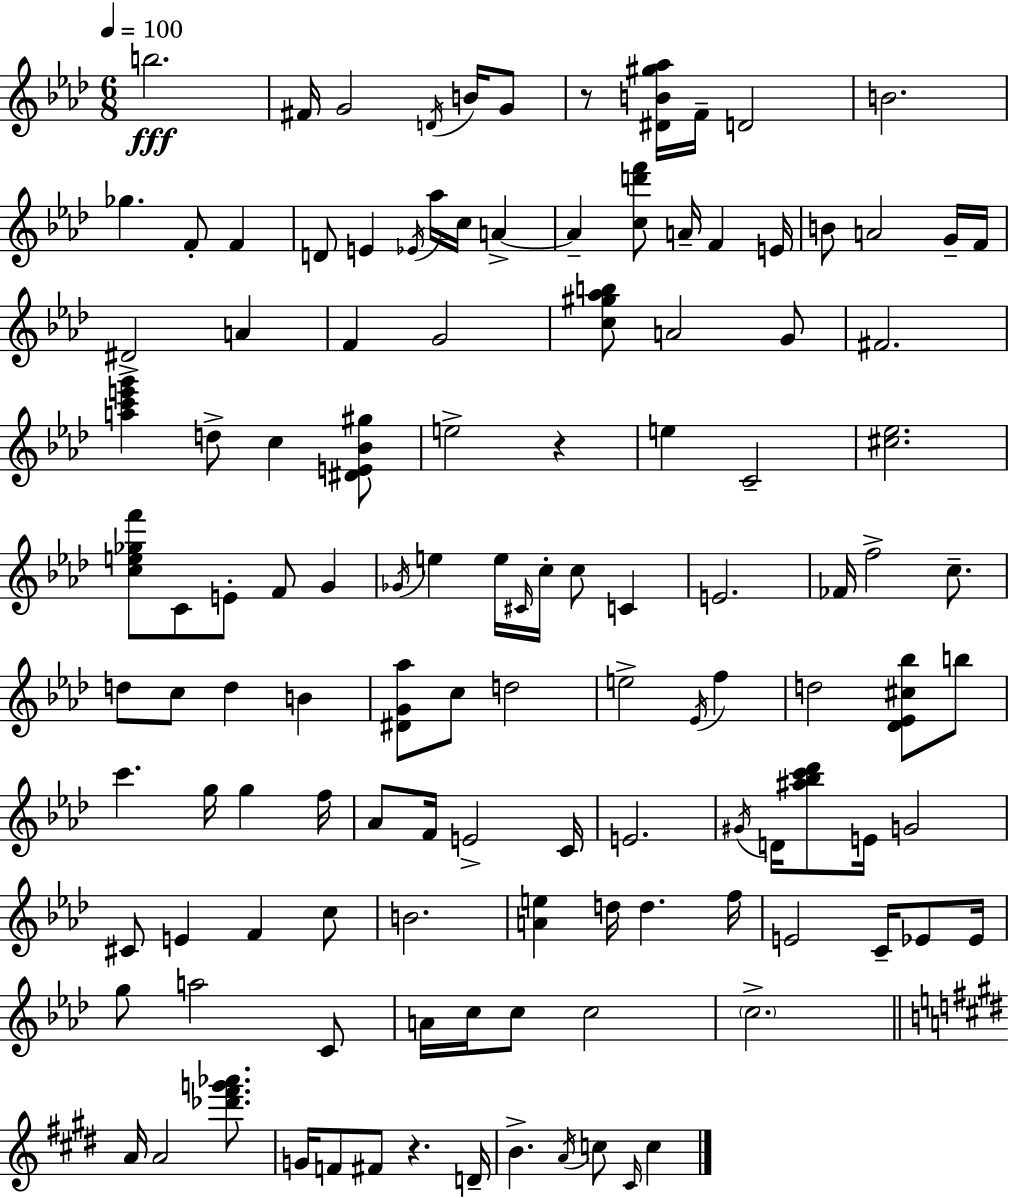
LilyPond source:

{
  \clef treble
  \numericTimeSignature
  \time 6/8
  \key f \minor
  \tempo 4 = 100
  b''2.\fff | fis'16 g'2 \acciaccatura { d'16 } b'16 g'8 | r8 <dis' b' gis'' aes''>16 f'16-- d'2 | b'2. | \break ges''4. f'8-. f'4 | d'8 e'4 \acciaccatura { ees'16 } aes''16 c''16 a'4->~ | a'4-- <c'' d''' f'''>8 a'16-- f'4 e'16 | b'8 a'2 g'16-- f'16 | \break dis'2-> a'4 | f'4 g'2 | <c'' gis'' aes'' b''>8 a'2 g'8 | fis'2. | \break <a'' c''' e''' g'''>4 d''8-> c''4 <dis' e' bes' gis''>8 | e''2-> r4 | e''4 c'2-- | <cis'' ees''>2. | \break <c'' e'' ges'' f'''>8 c'8 e'8-. f'8 g'4 | \acciaccatura { ges'16 } e''4 e''16 \grace { cis'16 } c''16-. c''8 c'4 | e'2. | fes'16 f''2-> c''8.-- | \break d''8 c''8 d''4 b'4 | <dis' g' aes''>8 c''8 d''2 | e''2-> \acciaccatura { ees'16 } f''4 | d''2 <des' ees' cis'' bes''>8 b''8 | \break c'''4. g''16 g''4 f''16 | aes'8 f'16 e'2-> c'16 | e'2. | \acciaccatura { gis'16 } d'16 <ais'' bes'' c''' des'''>8 e'16 g'2 | \break cis'8 e'4 f'4 c''8 | b'2. | <a' e''>4 d''16 d''4. f''16 | e'2 c'16-- ees'8 ees'16 | \break g''8 a''2 c'8 | a'16 c''16 c''8 c''2 | \parenthesize c''2.-> | \bar "||" \break \key e \major a'16 a'2 <des''' fis''' g''' aes'''>8. | g'16 f'8 fis'8 r4. d'16-- | b'4.-> \acciaccatura { a'16 } c''8 \grace { cis'16 } c''4 | \bar "|."
}